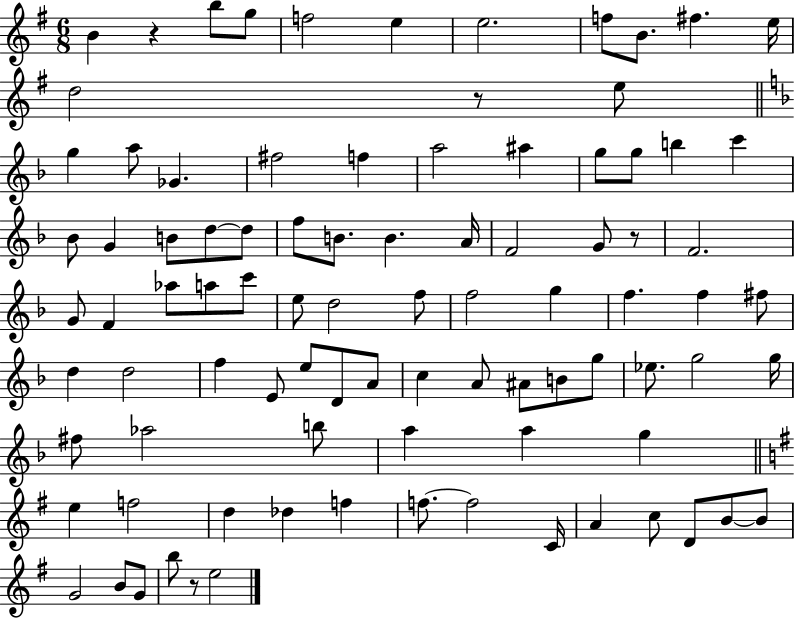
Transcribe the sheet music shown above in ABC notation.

X:1
T:
M:6/8
L:1/8
K:G
B2 z2 b g | =f4 e2 | e6 | =f B3/2 ^f3 e/2 |
d4 z e ||
K:Dm
g2 a _G3 | ^f4 =f2 | a4 ^a2 | g g =b2 c'2 |
B G2 =B d- d | f =B3/2 =B3 A/2 | F4 G z | F6 |
G F2 _a =a c' | e d4 f | f4 g2 | f3 f2 ^f |
d2 d4 | f2 E e D A | c2 A ^A =B g | _e3/2 g4 g/2 |
^f _a4 =b | a2 a2 g2 ||
K:G
e2 =f4 | d2 _d2 =f2 | =f3/2- =f4 C/2 | A2 c D B- B |
G4 B G | b z e4 |]